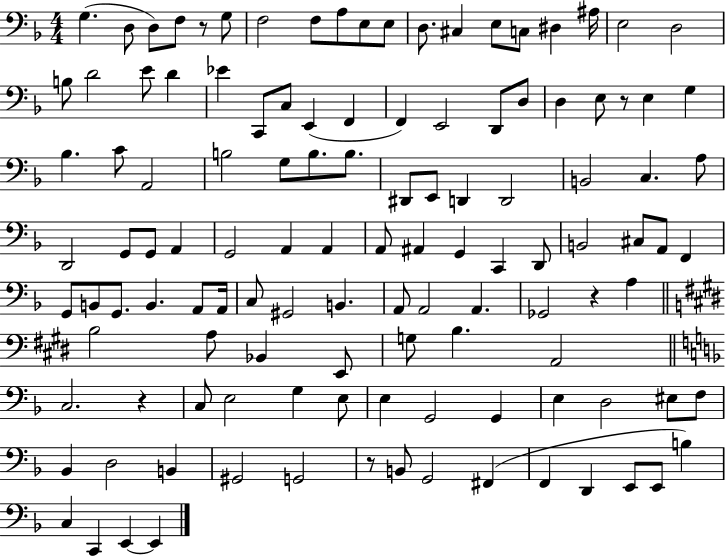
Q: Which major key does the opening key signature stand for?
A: F major